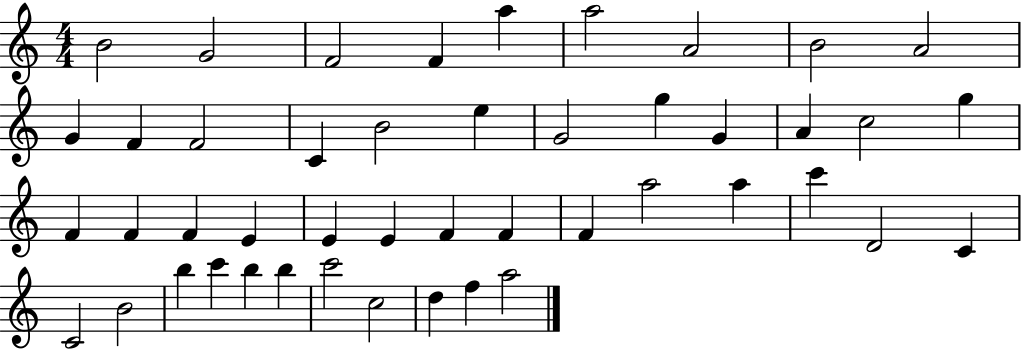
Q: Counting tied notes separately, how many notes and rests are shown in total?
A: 46